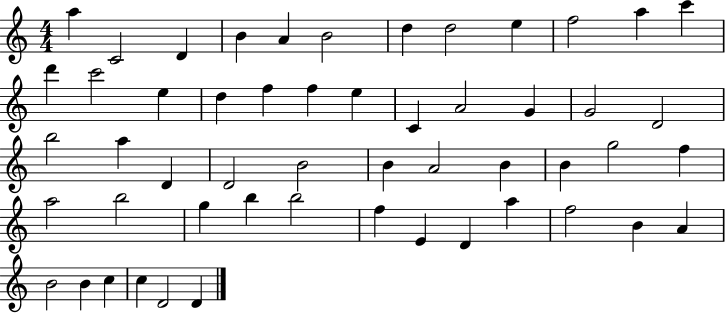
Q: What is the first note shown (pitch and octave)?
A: A5